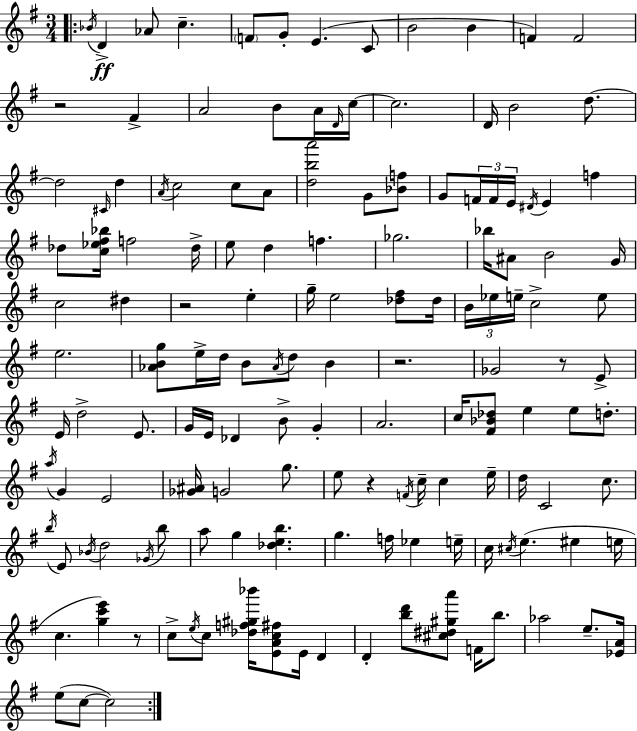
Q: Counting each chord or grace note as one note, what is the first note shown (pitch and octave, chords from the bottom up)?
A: Bb4